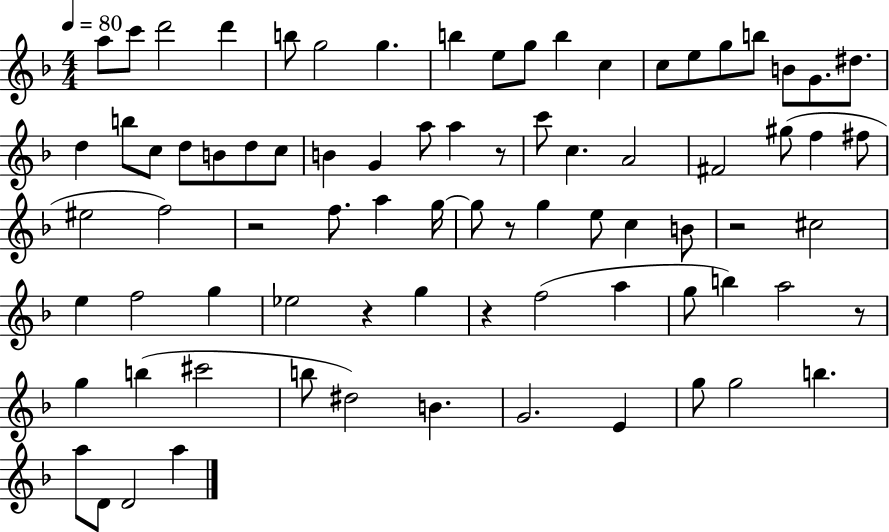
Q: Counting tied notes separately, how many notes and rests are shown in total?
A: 80